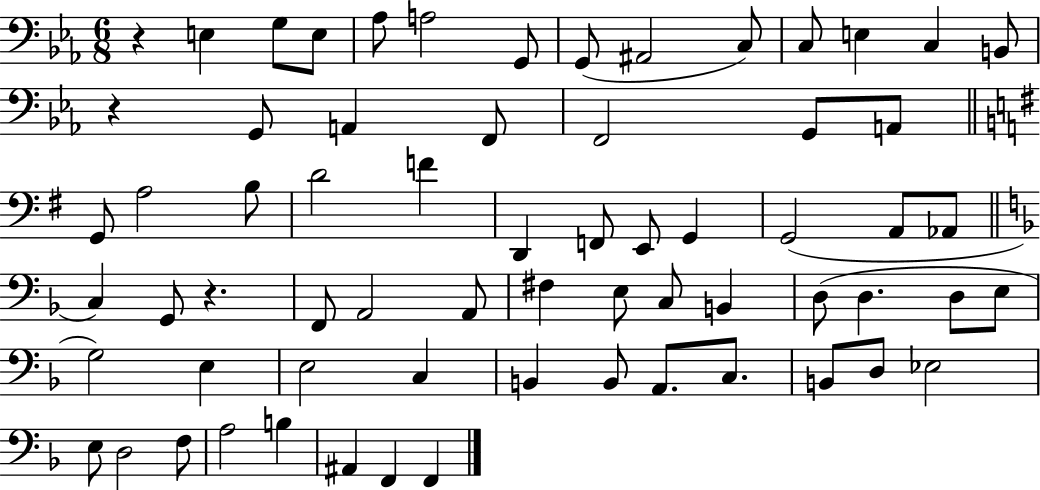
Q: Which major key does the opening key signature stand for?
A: Eb major